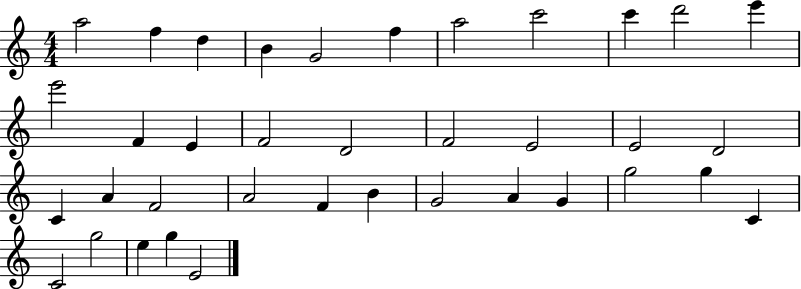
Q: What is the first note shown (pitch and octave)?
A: A5